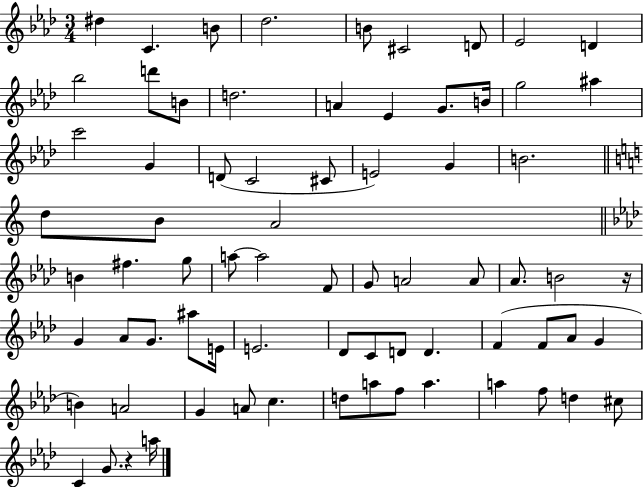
D#5/q C4/q. B4/e Db5/h. B4/e C#4/h D4/e Eb4/h D4/q Bb5/h D6/e B4/e D5/h. A4/q Eb4/q G4/e. B4/s G5/h A#5/q C6/h G4/q D4/e C4/h C#4/e E4/h G4/q B4/h. D5/e B4/e A4/h B4/q F#5/q. G5/e A5/e A5/h F4/e G4/e A4/h A4/e Ab4/e. B4/h R/s G4/q Ab4/e G4/e. A#5/e E4/s E4/h. Db4/e C4/e D4/e D4/q. F4/q F4/e Ab4/e G4/q B4/q A4/h G4/q A4/e C5/q. D5/e A5/e F5/e A5/q. A5/q F5/e D5/q C#5/e C4/q G4/e. R/q A5/s